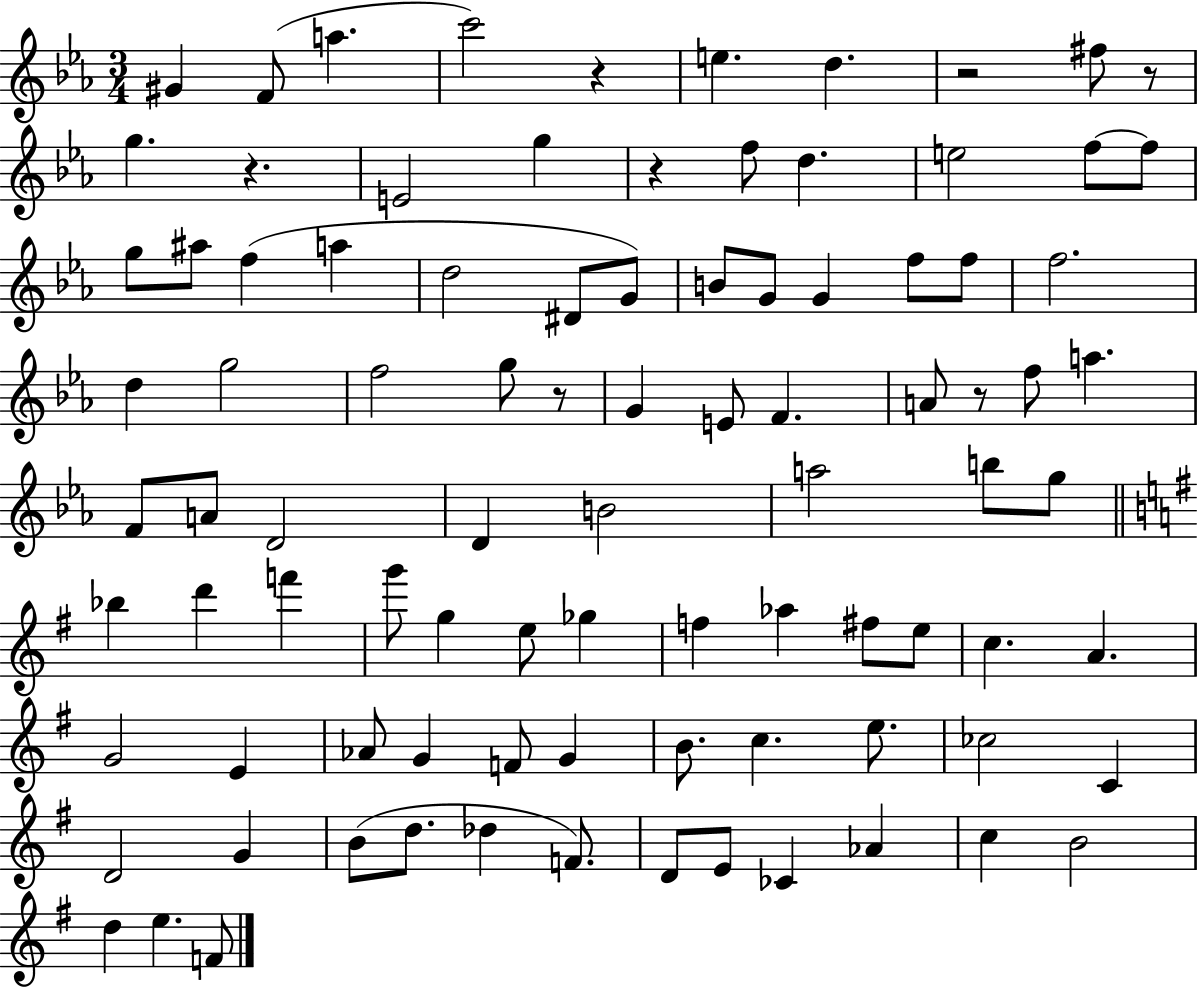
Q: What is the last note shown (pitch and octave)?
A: F4